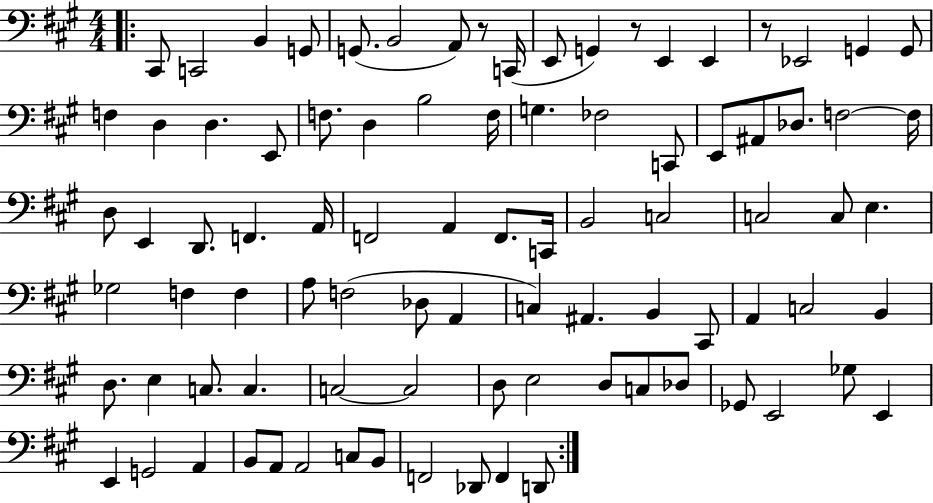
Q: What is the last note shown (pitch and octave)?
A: D2